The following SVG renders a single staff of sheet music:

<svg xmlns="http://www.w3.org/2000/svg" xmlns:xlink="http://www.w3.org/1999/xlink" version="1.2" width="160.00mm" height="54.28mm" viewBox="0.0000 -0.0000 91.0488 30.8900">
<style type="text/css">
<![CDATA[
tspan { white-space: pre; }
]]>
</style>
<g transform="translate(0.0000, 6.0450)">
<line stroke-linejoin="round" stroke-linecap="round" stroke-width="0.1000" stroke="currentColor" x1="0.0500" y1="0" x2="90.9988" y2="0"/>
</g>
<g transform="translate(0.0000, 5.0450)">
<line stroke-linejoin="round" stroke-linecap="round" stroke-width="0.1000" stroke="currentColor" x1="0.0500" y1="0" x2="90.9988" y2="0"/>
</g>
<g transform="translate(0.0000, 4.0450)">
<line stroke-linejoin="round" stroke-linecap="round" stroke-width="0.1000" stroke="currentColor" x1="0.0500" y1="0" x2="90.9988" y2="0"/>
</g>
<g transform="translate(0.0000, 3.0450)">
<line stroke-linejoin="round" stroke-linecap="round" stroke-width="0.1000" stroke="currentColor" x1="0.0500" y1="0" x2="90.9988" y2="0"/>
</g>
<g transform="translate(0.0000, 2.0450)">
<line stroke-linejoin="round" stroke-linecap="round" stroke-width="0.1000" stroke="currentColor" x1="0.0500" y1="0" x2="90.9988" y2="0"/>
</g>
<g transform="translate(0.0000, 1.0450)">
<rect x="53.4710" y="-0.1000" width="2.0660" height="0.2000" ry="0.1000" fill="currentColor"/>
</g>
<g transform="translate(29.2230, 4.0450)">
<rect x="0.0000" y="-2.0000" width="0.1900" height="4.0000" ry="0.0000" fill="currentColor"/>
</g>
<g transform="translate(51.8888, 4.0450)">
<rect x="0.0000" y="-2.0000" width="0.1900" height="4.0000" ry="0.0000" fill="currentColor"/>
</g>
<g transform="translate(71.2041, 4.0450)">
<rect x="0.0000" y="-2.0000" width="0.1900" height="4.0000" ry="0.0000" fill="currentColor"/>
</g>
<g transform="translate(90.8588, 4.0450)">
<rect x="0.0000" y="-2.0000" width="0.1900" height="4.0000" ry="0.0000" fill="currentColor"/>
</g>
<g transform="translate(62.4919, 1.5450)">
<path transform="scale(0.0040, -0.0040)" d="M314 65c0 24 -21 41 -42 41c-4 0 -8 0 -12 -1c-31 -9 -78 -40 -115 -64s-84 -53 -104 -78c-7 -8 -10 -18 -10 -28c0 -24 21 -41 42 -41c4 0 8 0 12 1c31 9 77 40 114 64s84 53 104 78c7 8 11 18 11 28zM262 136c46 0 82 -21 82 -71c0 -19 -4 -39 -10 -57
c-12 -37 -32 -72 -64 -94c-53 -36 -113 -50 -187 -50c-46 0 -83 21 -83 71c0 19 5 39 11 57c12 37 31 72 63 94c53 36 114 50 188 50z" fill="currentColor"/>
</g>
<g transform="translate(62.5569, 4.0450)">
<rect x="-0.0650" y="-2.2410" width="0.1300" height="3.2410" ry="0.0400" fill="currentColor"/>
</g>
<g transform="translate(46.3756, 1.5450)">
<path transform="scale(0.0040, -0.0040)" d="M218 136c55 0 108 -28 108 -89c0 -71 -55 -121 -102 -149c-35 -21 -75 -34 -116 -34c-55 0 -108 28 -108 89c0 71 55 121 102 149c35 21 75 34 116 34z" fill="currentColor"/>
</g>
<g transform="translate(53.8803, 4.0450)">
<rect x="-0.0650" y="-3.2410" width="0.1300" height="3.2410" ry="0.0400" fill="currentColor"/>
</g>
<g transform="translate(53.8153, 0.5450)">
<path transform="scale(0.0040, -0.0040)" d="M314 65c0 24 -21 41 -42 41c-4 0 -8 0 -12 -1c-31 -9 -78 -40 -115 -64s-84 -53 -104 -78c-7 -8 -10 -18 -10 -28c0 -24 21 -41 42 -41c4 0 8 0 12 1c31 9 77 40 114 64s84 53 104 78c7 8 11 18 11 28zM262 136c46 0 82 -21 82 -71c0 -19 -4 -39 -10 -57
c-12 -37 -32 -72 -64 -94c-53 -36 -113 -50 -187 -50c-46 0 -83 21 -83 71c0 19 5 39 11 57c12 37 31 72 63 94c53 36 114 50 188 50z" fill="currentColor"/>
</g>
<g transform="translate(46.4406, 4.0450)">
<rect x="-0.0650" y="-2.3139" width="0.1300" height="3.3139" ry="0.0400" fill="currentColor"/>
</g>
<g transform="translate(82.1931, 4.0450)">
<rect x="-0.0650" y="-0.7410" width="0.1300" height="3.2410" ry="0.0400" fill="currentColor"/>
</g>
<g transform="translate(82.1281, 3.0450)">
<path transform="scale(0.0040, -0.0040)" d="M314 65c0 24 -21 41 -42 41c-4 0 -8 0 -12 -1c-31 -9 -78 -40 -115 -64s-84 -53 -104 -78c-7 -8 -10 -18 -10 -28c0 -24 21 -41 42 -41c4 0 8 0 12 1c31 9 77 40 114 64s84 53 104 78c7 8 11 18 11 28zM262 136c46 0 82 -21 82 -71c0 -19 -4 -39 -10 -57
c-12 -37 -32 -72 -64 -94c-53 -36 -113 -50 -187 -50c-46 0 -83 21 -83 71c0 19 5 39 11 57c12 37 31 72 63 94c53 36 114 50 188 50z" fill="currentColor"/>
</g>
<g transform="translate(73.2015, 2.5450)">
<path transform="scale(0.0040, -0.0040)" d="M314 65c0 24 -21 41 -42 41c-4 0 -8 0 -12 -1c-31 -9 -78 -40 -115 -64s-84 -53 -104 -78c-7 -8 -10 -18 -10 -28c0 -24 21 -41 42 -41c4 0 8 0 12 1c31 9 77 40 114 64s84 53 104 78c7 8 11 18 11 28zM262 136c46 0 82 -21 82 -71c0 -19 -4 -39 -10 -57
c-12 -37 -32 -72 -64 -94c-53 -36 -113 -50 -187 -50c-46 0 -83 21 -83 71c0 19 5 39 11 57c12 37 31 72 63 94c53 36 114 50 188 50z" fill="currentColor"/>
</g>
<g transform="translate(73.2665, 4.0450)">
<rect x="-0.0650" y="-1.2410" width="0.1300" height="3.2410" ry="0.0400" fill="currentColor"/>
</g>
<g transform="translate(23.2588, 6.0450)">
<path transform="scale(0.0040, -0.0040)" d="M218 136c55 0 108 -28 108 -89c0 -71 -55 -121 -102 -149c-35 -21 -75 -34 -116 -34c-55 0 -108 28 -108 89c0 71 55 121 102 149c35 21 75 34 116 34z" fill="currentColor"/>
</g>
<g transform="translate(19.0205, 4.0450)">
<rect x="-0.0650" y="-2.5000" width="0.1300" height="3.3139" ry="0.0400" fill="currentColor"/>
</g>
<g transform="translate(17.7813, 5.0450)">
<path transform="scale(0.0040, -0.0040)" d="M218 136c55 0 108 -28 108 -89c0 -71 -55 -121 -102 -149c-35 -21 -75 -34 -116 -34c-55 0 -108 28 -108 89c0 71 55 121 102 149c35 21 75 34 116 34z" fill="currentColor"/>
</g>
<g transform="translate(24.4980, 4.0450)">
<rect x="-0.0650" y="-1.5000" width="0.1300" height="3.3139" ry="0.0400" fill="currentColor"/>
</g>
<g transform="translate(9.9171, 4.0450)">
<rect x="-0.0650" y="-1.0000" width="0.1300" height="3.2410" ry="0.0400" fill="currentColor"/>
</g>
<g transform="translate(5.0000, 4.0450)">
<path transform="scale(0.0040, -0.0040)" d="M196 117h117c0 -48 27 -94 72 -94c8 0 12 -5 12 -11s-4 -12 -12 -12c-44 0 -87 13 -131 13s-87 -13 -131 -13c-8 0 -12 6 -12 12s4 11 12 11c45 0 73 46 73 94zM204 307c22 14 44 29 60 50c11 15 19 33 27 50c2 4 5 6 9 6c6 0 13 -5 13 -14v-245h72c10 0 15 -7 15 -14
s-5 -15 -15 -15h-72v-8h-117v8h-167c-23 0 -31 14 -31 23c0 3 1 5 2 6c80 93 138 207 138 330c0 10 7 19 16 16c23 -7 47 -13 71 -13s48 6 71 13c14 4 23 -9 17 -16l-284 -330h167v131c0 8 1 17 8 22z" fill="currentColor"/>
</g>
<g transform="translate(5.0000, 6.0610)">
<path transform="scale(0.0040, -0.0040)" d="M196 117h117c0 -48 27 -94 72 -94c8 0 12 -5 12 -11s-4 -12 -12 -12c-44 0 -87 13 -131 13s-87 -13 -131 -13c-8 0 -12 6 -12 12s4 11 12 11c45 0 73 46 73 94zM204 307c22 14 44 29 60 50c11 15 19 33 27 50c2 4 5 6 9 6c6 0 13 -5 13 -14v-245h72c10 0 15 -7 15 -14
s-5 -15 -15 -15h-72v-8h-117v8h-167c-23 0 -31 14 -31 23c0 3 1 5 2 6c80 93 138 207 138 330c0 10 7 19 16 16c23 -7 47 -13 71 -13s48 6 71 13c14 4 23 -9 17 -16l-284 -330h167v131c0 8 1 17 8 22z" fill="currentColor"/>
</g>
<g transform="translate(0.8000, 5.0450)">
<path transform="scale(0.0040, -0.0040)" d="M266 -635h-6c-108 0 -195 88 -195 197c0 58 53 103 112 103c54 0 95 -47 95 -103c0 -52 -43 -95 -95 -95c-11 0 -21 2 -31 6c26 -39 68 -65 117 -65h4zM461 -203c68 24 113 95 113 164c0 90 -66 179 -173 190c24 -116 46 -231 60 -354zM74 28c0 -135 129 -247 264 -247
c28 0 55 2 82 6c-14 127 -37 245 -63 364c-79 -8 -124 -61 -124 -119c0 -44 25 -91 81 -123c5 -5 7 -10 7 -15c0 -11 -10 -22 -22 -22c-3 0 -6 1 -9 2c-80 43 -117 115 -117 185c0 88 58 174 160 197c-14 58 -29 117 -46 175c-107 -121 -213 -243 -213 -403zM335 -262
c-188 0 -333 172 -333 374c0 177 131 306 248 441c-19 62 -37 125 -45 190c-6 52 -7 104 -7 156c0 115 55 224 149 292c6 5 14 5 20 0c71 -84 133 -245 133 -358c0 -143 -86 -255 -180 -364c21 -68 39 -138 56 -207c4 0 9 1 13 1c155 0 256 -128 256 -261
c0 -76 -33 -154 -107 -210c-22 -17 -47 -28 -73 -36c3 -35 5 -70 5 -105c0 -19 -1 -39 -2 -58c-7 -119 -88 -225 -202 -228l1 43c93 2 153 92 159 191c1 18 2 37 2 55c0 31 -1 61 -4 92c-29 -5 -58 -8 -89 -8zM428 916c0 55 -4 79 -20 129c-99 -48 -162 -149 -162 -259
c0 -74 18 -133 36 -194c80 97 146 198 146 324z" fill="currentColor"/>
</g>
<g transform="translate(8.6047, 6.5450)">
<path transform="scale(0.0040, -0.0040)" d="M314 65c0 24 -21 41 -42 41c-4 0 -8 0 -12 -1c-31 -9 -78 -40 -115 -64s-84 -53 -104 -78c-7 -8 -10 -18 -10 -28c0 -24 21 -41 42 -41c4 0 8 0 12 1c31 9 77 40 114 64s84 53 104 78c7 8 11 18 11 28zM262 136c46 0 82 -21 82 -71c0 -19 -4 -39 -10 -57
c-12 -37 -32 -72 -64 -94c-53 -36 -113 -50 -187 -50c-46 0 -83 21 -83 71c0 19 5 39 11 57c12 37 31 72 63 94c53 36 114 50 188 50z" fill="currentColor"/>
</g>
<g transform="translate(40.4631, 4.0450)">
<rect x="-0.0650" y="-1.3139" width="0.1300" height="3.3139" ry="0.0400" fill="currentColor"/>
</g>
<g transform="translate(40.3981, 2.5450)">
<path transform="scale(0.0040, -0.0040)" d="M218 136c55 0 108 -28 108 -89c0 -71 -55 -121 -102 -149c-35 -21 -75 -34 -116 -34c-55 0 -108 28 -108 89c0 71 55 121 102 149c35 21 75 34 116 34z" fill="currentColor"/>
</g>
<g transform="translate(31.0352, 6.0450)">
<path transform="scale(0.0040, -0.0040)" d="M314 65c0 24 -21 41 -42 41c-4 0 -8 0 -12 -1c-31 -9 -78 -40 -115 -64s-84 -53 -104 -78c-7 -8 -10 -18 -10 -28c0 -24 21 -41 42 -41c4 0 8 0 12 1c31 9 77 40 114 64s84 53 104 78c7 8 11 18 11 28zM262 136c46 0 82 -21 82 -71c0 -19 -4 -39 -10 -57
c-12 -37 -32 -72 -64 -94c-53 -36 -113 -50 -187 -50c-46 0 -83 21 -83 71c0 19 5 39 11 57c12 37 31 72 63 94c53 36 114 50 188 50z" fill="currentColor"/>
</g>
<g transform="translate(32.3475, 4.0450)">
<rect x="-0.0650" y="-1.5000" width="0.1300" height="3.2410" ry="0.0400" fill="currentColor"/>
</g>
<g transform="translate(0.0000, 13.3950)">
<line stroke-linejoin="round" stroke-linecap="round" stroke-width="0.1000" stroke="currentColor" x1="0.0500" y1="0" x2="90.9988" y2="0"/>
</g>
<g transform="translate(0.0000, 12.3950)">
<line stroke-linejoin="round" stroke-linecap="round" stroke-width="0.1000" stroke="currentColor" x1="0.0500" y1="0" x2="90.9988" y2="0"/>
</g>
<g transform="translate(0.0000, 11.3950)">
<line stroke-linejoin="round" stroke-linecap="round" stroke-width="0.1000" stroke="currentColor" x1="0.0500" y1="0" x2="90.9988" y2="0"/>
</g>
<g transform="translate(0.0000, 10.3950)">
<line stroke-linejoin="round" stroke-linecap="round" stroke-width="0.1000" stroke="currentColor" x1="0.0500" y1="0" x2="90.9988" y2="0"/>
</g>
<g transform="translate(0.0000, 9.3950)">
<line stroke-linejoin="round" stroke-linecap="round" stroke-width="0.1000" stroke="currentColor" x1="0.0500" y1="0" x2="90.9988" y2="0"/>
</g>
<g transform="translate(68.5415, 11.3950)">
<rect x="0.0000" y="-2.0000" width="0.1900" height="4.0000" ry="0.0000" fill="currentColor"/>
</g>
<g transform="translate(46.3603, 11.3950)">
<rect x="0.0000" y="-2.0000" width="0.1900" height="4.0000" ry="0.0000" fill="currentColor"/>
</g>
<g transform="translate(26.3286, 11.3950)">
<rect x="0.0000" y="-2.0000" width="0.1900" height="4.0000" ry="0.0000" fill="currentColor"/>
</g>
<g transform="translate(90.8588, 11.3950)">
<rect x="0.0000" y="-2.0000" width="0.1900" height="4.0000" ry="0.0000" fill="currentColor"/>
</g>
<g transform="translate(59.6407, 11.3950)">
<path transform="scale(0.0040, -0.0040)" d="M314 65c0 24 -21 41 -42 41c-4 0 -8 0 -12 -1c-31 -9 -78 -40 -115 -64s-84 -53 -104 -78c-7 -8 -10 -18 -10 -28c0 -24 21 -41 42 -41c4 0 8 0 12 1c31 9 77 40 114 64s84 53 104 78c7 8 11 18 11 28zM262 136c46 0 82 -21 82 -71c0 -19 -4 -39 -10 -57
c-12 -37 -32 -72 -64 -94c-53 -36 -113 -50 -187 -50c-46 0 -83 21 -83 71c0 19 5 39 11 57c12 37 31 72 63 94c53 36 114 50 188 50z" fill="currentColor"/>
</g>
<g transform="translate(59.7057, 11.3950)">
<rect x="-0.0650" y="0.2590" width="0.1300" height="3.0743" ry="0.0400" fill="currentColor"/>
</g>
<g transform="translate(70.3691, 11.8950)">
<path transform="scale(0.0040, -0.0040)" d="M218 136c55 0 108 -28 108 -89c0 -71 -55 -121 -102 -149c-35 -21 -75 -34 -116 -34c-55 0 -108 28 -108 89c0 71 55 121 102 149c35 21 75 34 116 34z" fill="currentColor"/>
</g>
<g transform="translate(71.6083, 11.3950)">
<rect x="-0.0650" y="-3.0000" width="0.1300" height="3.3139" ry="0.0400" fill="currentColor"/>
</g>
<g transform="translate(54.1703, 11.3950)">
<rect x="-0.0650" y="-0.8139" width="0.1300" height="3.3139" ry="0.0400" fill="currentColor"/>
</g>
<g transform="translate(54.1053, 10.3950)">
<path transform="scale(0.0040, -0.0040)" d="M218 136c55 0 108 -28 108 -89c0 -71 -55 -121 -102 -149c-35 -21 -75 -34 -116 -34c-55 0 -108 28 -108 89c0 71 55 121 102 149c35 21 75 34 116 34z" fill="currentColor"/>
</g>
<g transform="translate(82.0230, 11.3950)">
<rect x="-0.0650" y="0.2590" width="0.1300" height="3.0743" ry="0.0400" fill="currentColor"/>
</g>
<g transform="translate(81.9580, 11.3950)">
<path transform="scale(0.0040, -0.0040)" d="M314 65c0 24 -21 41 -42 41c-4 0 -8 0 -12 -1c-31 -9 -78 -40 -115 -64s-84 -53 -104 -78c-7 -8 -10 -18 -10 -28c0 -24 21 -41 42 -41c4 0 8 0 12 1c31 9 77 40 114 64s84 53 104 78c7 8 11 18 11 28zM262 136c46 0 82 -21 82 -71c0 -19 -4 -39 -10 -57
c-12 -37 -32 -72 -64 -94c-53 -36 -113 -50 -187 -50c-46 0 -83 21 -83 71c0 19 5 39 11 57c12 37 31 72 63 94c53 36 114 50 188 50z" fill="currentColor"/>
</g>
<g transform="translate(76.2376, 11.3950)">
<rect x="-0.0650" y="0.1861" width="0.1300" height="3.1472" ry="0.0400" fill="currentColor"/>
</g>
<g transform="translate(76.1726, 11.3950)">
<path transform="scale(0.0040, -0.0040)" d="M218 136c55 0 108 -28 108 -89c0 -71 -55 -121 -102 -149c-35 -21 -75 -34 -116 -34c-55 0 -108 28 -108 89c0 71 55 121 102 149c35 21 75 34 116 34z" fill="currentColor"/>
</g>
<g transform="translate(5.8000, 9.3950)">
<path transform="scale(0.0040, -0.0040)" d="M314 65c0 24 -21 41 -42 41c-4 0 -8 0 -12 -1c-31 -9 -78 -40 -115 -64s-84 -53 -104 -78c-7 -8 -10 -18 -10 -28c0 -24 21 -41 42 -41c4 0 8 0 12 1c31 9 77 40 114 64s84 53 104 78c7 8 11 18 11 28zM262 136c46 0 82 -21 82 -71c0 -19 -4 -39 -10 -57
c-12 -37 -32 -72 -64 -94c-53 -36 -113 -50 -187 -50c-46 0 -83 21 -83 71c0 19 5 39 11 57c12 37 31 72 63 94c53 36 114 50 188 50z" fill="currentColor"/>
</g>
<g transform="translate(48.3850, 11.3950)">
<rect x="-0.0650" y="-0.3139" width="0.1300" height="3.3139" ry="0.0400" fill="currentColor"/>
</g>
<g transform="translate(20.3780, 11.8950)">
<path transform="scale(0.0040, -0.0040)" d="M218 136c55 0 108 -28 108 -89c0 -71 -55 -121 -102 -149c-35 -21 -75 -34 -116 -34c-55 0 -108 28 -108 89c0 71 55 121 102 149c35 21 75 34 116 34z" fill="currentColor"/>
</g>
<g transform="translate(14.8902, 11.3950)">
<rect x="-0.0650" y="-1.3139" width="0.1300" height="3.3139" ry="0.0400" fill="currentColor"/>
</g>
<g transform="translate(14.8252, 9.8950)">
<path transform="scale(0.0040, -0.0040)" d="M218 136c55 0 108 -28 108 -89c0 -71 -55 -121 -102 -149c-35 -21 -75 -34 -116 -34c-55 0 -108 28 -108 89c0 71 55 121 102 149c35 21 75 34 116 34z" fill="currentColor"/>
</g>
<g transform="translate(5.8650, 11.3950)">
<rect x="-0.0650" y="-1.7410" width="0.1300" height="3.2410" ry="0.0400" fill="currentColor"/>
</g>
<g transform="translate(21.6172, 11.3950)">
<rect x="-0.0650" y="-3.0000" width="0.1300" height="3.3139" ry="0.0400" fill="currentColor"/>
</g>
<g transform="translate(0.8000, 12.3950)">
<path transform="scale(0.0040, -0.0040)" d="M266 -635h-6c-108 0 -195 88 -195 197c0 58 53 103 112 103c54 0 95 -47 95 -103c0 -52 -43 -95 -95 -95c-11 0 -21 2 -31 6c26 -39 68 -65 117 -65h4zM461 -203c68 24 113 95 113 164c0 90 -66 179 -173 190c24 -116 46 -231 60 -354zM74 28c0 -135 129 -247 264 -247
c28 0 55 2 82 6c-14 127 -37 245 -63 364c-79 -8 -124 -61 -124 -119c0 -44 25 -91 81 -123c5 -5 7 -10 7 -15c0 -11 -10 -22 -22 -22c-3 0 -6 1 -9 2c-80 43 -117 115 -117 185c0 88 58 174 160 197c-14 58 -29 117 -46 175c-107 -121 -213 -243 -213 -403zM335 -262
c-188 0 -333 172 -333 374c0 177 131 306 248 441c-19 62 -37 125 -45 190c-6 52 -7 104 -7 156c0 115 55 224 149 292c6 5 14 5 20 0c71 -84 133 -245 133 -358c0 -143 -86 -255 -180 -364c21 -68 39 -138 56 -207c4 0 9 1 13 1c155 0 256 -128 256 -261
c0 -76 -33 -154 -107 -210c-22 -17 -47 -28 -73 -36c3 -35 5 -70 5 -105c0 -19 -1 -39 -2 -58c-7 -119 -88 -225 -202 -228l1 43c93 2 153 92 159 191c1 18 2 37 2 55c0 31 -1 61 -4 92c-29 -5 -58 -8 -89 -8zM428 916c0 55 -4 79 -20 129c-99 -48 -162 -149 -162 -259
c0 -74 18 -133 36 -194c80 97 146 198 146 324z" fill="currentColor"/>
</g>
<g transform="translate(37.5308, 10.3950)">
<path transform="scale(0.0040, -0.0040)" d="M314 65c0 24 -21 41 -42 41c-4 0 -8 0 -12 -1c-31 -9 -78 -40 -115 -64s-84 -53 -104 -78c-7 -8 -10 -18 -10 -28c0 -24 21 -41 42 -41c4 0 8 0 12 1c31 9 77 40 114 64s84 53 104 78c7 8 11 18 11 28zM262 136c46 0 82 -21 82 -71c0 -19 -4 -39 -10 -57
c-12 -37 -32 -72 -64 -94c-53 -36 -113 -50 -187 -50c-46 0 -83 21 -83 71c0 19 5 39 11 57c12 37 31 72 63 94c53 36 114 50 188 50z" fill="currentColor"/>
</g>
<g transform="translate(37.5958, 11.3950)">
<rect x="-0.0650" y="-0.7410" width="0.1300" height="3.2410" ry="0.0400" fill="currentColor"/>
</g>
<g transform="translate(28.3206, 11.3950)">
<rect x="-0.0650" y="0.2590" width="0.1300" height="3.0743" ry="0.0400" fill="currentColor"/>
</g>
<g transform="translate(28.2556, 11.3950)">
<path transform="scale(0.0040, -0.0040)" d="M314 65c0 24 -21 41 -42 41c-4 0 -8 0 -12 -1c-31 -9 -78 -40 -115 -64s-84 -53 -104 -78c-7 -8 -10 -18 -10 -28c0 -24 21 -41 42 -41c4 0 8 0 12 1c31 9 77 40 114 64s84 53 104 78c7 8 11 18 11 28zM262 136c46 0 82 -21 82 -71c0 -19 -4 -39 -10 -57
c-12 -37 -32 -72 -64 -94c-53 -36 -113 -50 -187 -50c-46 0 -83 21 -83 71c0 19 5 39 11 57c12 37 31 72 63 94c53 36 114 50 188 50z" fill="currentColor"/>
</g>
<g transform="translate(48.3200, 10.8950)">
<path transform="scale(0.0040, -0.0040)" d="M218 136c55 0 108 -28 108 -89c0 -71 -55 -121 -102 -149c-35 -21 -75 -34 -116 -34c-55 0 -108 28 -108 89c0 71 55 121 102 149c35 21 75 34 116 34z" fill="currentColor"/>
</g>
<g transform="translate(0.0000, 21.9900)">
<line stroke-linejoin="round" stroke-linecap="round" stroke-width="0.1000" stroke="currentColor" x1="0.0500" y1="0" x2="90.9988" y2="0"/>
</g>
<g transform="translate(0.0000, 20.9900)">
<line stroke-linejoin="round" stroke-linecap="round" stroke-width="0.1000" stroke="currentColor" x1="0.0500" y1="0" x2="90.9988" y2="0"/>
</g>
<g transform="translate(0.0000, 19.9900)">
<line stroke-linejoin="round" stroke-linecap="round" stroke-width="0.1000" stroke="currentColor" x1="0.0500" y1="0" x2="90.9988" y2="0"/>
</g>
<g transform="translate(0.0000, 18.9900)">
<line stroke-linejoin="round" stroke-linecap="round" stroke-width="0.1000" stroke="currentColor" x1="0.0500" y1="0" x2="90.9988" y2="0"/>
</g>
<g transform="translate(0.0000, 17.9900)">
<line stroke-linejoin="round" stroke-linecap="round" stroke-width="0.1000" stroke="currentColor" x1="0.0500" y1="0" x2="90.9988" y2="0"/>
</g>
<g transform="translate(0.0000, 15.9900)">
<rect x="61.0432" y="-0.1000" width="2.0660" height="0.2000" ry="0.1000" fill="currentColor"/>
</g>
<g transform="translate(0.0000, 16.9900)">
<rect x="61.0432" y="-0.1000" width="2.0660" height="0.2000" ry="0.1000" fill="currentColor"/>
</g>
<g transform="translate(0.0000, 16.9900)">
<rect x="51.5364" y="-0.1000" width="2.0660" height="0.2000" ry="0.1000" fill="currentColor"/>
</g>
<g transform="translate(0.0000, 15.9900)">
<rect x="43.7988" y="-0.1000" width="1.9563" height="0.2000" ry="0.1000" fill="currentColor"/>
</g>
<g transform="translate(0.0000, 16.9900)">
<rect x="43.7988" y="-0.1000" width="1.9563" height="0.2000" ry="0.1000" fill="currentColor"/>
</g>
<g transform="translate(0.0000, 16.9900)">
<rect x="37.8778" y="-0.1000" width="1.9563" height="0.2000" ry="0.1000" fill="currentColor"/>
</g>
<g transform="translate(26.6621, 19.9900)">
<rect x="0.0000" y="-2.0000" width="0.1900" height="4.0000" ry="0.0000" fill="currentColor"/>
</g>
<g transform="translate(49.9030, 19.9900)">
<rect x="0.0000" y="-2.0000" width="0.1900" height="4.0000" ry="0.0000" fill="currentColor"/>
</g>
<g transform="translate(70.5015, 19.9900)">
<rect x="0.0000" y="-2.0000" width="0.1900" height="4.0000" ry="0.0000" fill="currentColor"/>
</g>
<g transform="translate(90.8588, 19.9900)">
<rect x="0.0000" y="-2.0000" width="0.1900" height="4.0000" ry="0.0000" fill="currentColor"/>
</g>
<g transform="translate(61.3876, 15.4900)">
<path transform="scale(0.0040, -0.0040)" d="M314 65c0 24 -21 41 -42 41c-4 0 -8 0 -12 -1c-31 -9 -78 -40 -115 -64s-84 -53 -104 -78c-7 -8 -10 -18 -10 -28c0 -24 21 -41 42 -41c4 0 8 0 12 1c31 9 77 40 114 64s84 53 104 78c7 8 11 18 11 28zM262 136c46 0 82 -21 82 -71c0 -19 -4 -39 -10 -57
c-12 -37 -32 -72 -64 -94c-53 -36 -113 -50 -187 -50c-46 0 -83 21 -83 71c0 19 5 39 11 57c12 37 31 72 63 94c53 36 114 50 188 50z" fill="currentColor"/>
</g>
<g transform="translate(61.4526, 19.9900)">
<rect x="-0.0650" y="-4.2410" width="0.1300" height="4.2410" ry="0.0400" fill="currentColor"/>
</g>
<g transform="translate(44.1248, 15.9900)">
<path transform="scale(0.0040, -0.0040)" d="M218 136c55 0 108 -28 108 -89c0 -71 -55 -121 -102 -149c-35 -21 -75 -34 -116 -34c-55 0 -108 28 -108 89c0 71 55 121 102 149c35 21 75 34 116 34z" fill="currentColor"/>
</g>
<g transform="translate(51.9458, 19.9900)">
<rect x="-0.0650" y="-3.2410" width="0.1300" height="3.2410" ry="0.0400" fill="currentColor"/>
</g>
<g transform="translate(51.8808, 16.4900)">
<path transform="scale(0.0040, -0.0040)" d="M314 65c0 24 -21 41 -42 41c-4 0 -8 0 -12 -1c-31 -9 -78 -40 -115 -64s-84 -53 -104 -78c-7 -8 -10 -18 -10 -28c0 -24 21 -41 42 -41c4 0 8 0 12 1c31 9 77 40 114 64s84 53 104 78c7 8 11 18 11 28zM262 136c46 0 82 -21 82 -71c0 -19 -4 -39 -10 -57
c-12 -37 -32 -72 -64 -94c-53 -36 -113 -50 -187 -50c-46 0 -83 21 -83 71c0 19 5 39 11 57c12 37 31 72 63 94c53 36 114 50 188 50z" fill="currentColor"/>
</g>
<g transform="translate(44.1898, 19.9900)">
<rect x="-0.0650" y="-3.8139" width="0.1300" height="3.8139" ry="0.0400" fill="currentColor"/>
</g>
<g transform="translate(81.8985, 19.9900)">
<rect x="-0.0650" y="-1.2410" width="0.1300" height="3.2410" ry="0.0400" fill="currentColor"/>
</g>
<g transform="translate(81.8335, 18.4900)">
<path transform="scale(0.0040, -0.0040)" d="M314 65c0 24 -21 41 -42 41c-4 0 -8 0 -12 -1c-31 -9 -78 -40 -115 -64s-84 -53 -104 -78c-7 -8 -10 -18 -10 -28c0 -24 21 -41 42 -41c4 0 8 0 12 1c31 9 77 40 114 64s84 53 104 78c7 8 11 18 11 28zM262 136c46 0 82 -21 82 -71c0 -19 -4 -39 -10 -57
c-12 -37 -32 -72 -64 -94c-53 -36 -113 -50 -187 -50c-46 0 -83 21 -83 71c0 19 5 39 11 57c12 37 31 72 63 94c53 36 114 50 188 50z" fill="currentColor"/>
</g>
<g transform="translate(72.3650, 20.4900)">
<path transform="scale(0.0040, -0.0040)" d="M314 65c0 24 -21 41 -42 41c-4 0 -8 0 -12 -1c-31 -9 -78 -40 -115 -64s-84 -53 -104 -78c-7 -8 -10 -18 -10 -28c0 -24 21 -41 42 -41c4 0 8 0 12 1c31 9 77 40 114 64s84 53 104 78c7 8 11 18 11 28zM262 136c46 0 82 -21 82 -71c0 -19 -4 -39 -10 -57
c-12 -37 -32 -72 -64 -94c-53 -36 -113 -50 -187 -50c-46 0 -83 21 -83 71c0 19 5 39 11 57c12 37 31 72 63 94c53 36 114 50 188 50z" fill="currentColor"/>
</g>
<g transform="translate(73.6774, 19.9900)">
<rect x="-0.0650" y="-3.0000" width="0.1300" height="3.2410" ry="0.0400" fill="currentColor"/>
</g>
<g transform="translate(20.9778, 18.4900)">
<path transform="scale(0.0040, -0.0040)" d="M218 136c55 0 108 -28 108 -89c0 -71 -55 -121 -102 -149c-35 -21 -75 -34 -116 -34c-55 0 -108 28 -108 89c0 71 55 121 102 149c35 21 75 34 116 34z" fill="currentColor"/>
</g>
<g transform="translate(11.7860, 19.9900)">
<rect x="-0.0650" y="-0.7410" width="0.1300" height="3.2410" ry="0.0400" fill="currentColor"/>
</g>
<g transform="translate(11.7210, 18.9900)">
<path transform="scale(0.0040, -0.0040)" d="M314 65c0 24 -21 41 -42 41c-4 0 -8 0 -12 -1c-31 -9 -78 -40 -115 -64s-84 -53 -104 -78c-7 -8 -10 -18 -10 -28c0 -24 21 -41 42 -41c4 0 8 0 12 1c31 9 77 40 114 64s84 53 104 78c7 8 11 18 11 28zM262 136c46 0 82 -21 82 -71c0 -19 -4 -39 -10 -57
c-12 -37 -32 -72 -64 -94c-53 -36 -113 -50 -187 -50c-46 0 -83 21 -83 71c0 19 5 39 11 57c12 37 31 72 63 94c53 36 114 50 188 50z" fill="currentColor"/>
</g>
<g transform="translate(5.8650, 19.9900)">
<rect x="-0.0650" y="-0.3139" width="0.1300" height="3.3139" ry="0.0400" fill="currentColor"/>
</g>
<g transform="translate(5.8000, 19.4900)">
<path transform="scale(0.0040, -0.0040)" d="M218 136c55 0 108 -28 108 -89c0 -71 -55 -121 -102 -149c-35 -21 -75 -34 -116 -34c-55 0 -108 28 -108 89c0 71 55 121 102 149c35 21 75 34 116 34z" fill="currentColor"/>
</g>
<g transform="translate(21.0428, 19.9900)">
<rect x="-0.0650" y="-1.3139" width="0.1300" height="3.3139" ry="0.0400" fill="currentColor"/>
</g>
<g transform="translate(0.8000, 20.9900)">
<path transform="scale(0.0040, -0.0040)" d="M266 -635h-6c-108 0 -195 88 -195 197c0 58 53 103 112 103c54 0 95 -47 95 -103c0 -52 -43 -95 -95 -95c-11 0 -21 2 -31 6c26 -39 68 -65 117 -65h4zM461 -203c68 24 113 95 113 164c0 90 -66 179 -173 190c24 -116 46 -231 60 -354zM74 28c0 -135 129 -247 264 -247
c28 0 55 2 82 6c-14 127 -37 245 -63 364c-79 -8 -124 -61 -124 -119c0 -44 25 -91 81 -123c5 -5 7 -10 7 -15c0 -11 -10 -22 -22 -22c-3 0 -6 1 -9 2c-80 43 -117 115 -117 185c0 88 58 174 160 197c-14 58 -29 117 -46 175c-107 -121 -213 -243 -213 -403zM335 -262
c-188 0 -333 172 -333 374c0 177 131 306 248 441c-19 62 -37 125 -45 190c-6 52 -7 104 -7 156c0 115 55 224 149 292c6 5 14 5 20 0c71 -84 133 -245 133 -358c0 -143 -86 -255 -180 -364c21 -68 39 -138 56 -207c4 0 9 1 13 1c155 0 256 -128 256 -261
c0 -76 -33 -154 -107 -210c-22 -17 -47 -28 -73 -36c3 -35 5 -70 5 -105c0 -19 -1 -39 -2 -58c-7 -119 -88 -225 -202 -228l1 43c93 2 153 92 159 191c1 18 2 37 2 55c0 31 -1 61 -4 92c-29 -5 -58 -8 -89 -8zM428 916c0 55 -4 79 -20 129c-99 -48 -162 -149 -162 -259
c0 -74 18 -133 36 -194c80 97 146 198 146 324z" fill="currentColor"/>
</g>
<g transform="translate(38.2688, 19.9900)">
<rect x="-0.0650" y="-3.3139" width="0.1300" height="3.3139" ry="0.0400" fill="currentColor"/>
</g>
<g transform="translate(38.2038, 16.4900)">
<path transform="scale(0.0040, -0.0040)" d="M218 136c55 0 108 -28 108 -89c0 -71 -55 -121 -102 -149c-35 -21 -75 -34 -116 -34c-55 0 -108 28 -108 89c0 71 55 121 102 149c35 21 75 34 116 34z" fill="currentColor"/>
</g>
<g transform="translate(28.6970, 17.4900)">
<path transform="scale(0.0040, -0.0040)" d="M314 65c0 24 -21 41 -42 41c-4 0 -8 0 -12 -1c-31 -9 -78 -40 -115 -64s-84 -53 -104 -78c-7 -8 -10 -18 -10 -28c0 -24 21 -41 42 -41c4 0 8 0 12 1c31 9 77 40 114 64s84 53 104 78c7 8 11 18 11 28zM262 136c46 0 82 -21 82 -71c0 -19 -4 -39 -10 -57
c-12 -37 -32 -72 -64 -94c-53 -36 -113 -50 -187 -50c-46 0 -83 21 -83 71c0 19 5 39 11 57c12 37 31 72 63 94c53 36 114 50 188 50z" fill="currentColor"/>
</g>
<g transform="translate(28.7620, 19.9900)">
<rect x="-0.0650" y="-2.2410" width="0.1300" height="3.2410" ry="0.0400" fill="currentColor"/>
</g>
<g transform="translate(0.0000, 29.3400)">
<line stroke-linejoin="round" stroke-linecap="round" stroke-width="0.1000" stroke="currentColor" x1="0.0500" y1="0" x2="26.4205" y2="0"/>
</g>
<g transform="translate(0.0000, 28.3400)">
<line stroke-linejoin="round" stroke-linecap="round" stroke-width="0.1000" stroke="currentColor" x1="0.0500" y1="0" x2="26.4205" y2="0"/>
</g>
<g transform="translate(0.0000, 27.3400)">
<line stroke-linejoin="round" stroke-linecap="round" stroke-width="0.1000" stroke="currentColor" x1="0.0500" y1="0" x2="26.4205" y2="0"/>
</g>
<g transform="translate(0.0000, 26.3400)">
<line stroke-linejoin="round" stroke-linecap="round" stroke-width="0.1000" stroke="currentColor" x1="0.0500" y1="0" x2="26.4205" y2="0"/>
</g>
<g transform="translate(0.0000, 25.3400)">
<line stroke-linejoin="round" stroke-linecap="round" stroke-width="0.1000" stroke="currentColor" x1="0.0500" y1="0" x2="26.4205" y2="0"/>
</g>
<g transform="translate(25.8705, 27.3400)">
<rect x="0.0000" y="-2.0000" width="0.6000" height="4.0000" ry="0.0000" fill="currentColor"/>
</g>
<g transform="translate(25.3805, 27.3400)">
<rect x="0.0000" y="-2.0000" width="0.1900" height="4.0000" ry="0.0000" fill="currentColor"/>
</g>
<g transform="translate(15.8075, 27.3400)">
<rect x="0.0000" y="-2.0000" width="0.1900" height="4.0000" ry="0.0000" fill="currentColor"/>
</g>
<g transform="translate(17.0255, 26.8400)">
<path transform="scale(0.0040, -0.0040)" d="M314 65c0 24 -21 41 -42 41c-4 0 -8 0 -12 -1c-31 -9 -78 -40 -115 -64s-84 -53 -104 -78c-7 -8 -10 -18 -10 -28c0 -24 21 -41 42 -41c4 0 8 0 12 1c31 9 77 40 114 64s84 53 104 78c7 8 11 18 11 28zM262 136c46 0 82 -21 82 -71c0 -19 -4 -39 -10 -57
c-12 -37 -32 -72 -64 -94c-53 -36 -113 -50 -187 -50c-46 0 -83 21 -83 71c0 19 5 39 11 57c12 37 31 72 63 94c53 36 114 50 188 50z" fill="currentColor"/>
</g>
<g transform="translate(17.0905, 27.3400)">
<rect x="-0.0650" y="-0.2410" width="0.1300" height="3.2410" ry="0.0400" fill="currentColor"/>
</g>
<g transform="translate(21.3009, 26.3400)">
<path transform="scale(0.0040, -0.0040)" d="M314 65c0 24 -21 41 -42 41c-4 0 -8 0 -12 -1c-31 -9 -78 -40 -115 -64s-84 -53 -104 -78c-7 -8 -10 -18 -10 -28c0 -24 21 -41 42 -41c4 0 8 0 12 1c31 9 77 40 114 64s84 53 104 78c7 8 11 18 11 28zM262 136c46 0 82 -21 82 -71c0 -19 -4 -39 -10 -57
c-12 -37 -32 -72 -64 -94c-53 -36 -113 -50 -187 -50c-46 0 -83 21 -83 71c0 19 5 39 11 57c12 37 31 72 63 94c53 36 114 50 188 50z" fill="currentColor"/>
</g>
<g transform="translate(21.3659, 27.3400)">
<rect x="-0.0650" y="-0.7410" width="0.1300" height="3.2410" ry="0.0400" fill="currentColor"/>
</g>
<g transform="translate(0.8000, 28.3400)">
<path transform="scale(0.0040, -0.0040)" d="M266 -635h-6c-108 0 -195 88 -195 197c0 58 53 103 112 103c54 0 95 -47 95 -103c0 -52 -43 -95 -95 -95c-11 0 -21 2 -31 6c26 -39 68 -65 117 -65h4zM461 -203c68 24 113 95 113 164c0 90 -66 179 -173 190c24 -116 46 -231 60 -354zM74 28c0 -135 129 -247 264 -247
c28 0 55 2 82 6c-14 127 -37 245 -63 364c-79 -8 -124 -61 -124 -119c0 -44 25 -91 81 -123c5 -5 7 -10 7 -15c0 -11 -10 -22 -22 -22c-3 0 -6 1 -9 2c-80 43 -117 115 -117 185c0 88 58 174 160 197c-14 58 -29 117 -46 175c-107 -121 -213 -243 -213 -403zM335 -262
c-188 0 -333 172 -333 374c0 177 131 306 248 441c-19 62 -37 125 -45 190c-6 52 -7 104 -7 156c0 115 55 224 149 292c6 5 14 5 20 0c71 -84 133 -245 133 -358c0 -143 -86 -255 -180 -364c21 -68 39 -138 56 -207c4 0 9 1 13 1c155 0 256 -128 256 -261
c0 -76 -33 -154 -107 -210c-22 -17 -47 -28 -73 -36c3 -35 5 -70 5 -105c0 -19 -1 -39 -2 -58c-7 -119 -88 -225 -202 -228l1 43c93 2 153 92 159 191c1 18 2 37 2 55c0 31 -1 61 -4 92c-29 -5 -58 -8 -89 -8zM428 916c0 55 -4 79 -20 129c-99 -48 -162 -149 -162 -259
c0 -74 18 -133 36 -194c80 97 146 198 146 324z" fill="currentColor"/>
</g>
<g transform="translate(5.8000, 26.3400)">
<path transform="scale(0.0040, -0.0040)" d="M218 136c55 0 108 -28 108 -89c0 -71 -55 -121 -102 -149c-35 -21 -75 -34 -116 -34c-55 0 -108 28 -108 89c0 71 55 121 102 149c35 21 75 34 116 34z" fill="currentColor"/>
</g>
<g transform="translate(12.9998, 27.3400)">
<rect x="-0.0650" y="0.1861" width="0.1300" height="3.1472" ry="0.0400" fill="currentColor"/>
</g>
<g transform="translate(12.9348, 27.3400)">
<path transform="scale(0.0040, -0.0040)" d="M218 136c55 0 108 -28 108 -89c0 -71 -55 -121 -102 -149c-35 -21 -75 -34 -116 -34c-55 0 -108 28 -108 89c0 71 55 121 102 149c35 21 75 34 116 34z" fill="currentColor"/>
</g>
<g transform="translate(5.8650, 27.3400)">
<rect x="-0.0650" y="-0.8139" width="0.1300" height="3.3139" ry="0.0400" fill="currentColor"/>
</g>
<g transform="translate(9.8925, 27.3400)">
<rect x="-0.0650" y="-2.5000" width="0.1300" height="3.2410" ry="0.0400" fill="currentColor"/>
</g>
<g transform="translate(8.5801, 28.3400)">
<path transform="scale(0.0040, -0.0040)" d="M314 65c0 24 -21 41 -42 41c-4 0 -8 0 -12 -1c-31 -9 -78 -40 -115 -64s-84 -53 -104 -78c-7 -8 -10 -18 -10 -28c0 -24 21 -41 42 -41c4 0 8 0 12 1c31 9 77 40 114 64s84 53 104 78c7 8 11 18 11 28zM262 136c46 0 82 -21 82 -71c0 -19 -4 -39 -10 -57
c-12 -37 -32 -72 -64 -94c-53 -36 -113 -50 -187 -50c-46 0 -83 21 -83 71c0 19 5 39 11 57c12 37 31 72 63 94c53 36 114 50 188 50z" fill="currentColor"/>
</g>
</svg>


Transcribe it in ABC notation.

X:1
T:
M:4/4
L:1/8
K:C
D4 G2 E2 | E4 e2 g2 | b4 g4 | e4 d4 |
f4 e2 A2 | B4 d4 | c2 d2 B4 | A2 B2 B4 |
c2 d4 e2 | g4 b2 c'2 | b4 d'4 | A4 e4 |
d2 G4 B2 | c4 d4 |]